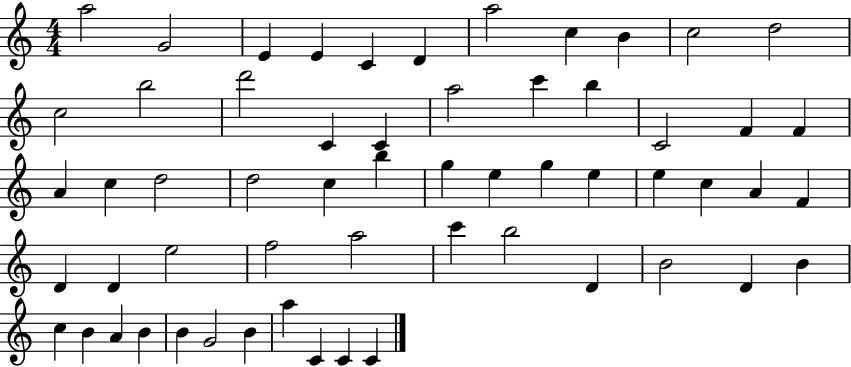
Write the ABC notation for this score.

X:1
T:
M:4/4
L:1/8
K:C
a4 G4 | E2 E2 C2 D2 | a4 c2 B2 | c4 d4 |
c4 b4 | d'4 C2 C2 | a4 c'2 b2 | C4 F2 F2 |
A2 c2 d4 | d4 c2 b2 | g2 e2 g2 e2 | e2 c2 A2 F2 |
D2 D2 e4 | f4 a4 | c'2 b4 D2 | B4 D2 B2 |
c2 B2 A2 B2 | B2 G4 B2 | a2 C2 C2 C2 |]